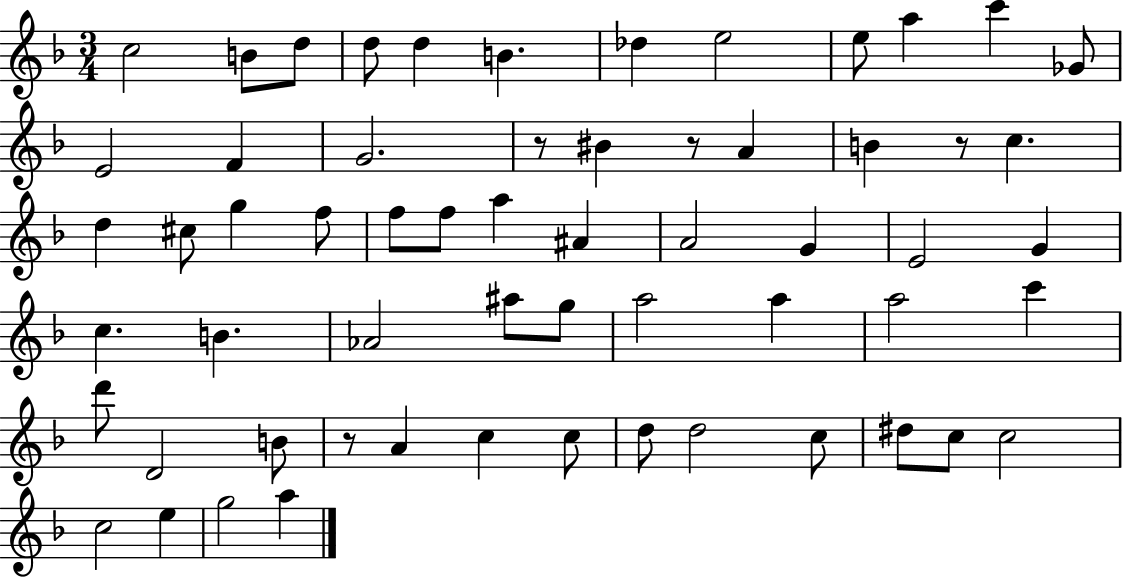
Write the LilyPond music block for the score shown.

{
  \clef treble
  \numericTimeSignature
  \time 3/4
  \key f \major
  c''2 b'8 d''8 | d''8 d''4 b'4. | des''4 e''2 | e''8 a''4 c'''4 ges'8 | \break e'2 f'4 | g'2. | r8 bis'4 r8 a'4 | b'4 r8 c''4. | \break d''4 cis''8 g''4 f''8 | f''8 f''8 a''4 ais'4 | a'2 g'4 | e'2 g'4 | \break c''4. b'4. | aes'2 ais''8 g''8 | a''2 a''4 | a''2 c'''4 | \break d'''8 d'2 b'8 | r8 a'4 c''4 c''8 | d''8 d''2 c''8 | dis''8 c''8 c''2 | \break c''2 e''4 | g''2 a''4 | \bar "|."
}